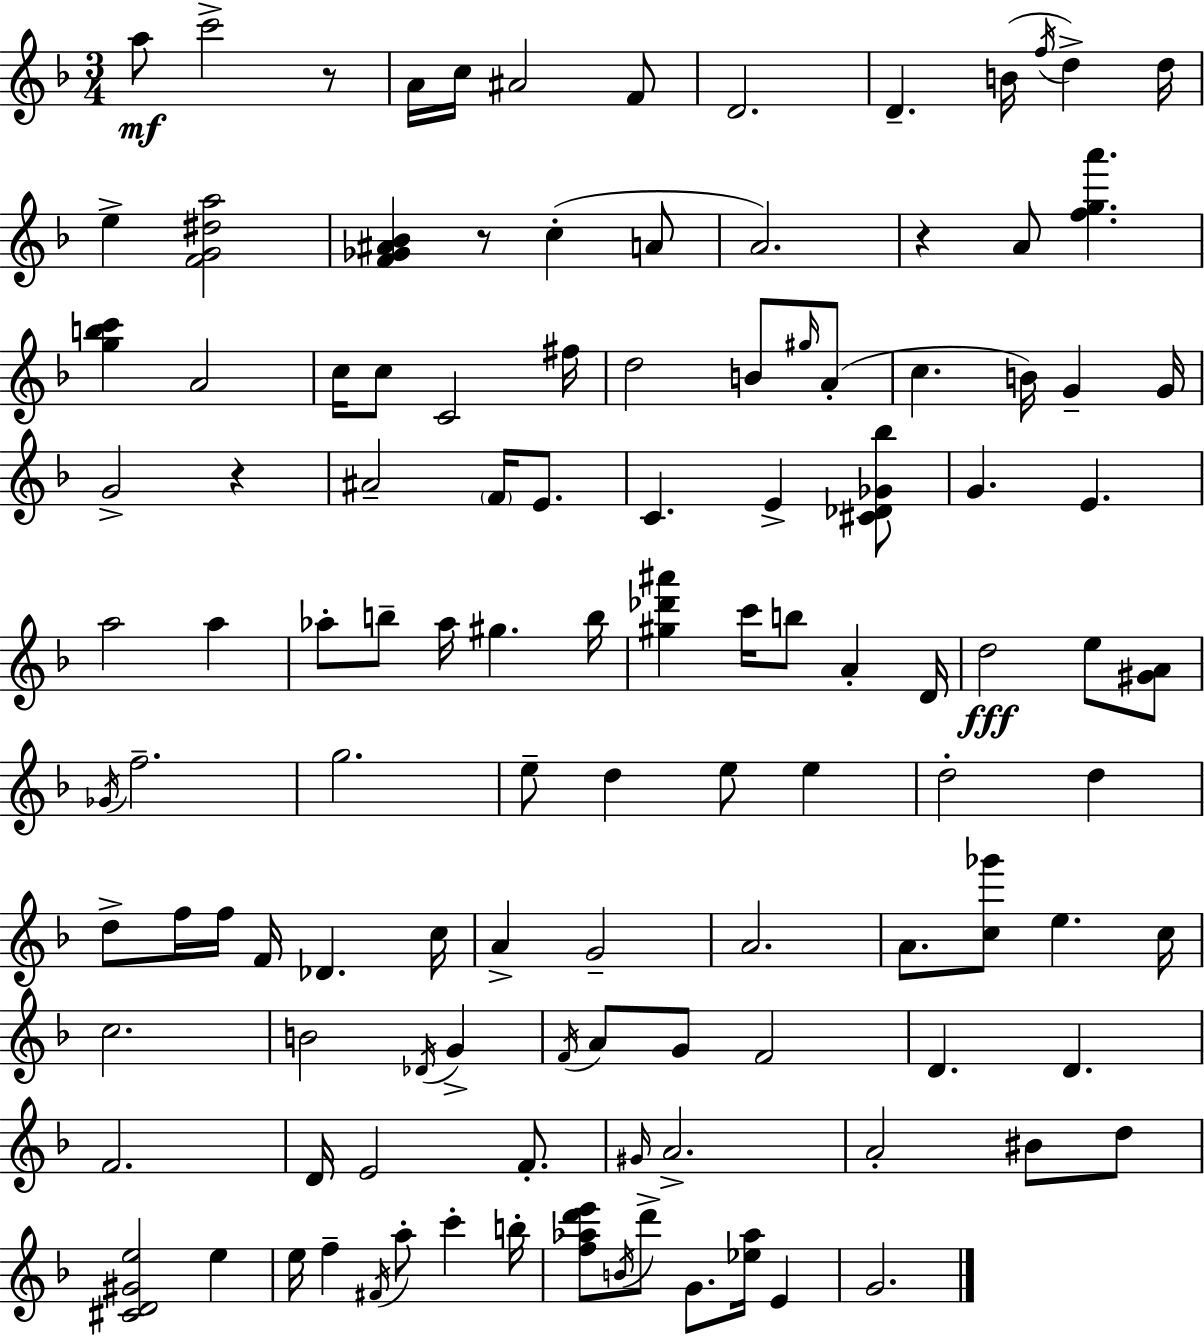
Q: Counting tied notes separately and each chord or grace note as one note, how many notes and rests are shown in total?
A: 118